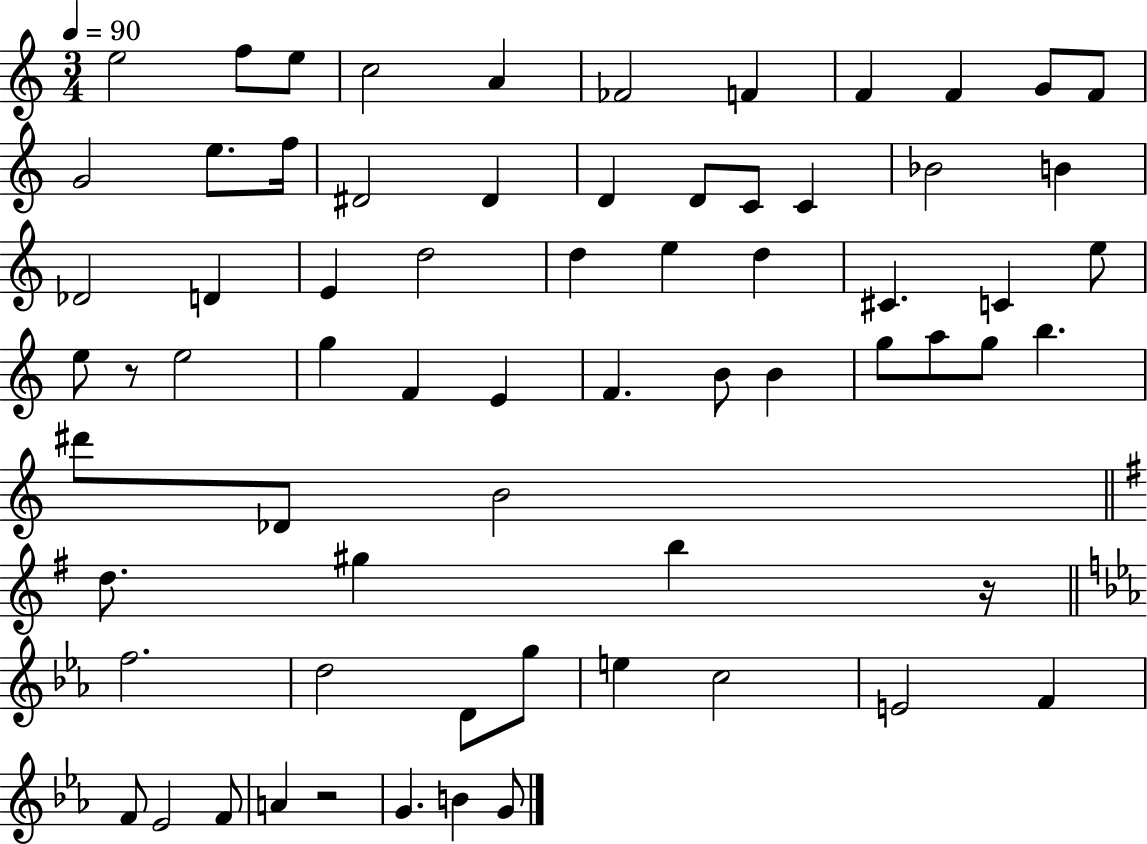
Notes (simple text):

E5/h F5/e E5/e C5/h A4/q Fb4/h F4/q F4/q F4/q G4/e F4/e G4/h E5/e. F5/s D#4/h D#4/q D4/q D4/e C4/e C4/q Bb4/h B4/q Db4/h D4/q E4/q D5/h D5/q E5/q D5/q C#4/q. C4/q E5/e E5/e R/e E5/h G5/q F4/q E4/q F4/q. B4/e B4/q G5/e A5/e G5/e B5/q. D#6/e Db4/e B4/h D5/e. G#5/q B5/q R/s F5/h. D5/h D4/e G5/e E5/q C5/h E4/h F4/q F4/e Eb4/h F4/e A4/q R/h G4/q. B4/q G4/e